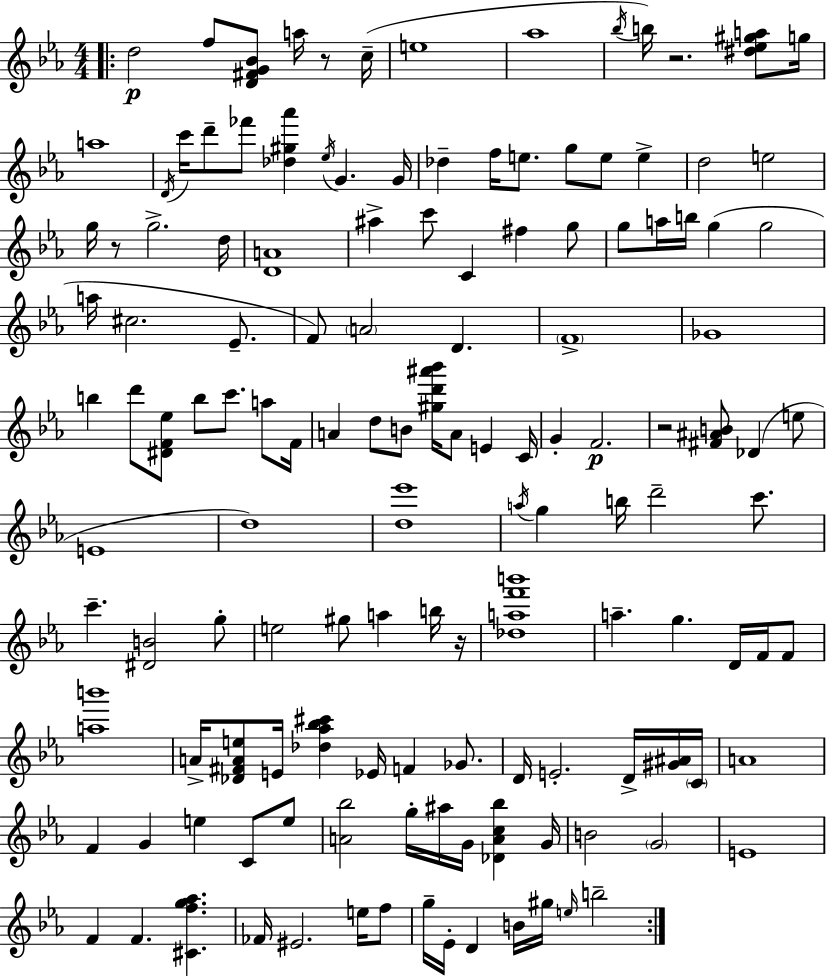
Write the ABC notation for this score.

X:1
T:
M:4/4
L:1/8
K:Cm
|: !p!d4 f [D^FGB] =a/2 z (!tenuto!c/2 | =e8 | a8 | {/b/2} =b/2) z6 [^de^g=a] =g/2 |
=a8 | {/D/2} c'/2 !tenuto!d' _f' [_d^ga']2 {/e/2} =G3 =G/2 | !tenuto!_d2 f/2 =e3/2 g =e !accent!=e2 | d4 =e4 |
g/2 z !accent!g6 d/2 | [D=A]8 | !accent!^a2 c' C2 ^f2 g | g =a/2 =b/2 (g2 g4 |
=a/2 ^c6 !tenuto!E3/2 | F) =A4 D3 | !accent!F8 | _G8 |
=b2 d' [^DFe] =b c'3/2 =a F/2 | =A2 d =B [^gd'^a'_b']/2 =A =E2 C/2 | .G2 !p!F6 | z4 [^F^A=B] (_D2 =e |
=E8 | d8) | [de']8 | {/=a/2} g2 =b/2 !tenuto!d'4 c'3/2 |
!tenuto!c'3 [^D=B]4 .g | =e4 ^g =a2 =b/2 z/2 | [_d=af'=b']8 | !tenuto!=a3 g3 D/2 F/2 F |
[=a=b']8 | !accent!=A/2 [_D^F=A=e] =E/2 [_d_ab^c']2 _E/2 =F2 _G3/2 | D/2 .=E6 !accent!D/2 [^G^A]/2 C/2 | =A8 |
F2 G2 =e2 C =e | [=Ab]4 .g/2 ^a/2 G/2 [_D=Acb]2 G/2 | =B4 G4 | =E8 |
F2 F3 [^Cfga]3 | _F/2 ^E6 =e/2 =f | !tenuto!g/2 .E/2 D2 =B/2 ^g/2 {=e/2} !tenuto!=b4 :|